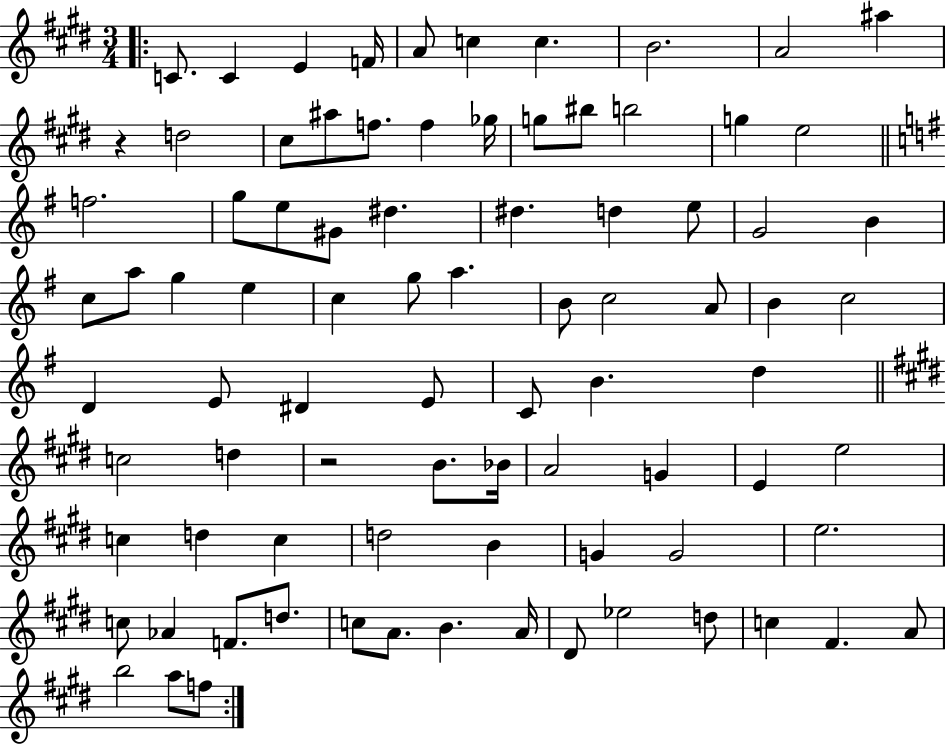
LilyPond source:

{
  \clef treble
  \numericTimeSignature
  \time 3/4
  \key e \major
  \repeat volta 2 { \bar ".|:" c'8. c'4 e'4 f'16 | a'8 c''4 c''4. | b'2. | a'2 ais''4 | \break r4 d''2 | cis''8 ais''8 f''8. f''4 ges''16 | g''8 bis''8 b''2 | g''4 e''2 | \break \bar "||" \break \key e \minor f''2. | g''8 e''8 gis'8 dis''4. | dis''4. d''4 e''8 | g'2 b'4 | \break c''8 a''8 g''4 e''4 | c''4 g''8 a''4. | b'8 c''2 a'8 | b'4 c''2 | \break d'4 e'8 dis'4 e'8 | c'8 b'4. d''4 | \bar "||" \break \key e \major c''2 d''4 | r2 b'8. bes'16 | a'2 g'4 | e'4 e''2 | \break c''4 d''4 c''4 | d''2 b'4 | g'4 g'2 | e''2. | \break c''8 aes'4 f'8. d''8. | c''8 a'8. b'4. a'16 | dis'8 ees''2 d''8 | c''4 fis'4. a'8 | \break b''2 a''8 f''8 | }
}